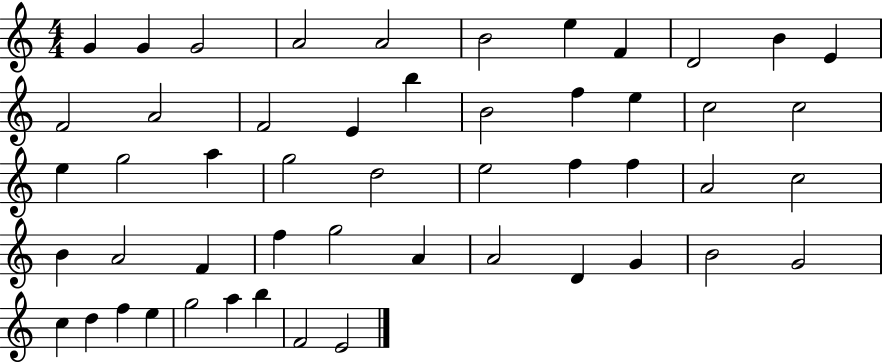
{
  \clef treble
  \numericTimeSignature
  \time 4/4
  \key c \major
  g'4 g'4 g'2 | a'2 a'2 | b'2 e''4 f'4 | d'2 b'4 e'4 | \break f'2 a'2 | f'2 e'4 b''4 | b'2 f''4 e''4 | c''2 c''2 | \break e''4 g''2 a''4 | g''2 d''2 | e''2 f''4 f''4 | a'2 c''2 | \break b'4 a'2 f'4 | f''4 g''2 a'4 | a'2 d'4 g'4 | b'2 g'2 | \break c''4 d''4 f''4 e''4 | g''2 a''4 b''4 | f'2 e'2 | \bar "|."
}